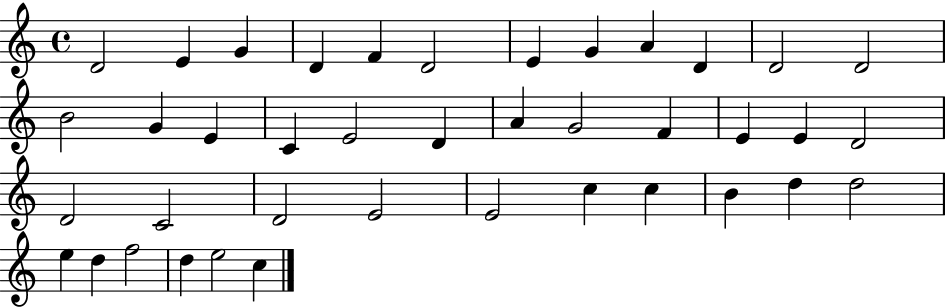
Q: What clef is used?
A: treble